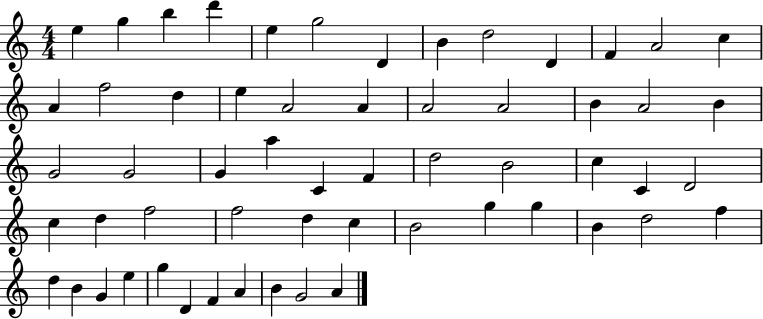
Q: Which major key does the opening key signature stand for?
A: C major